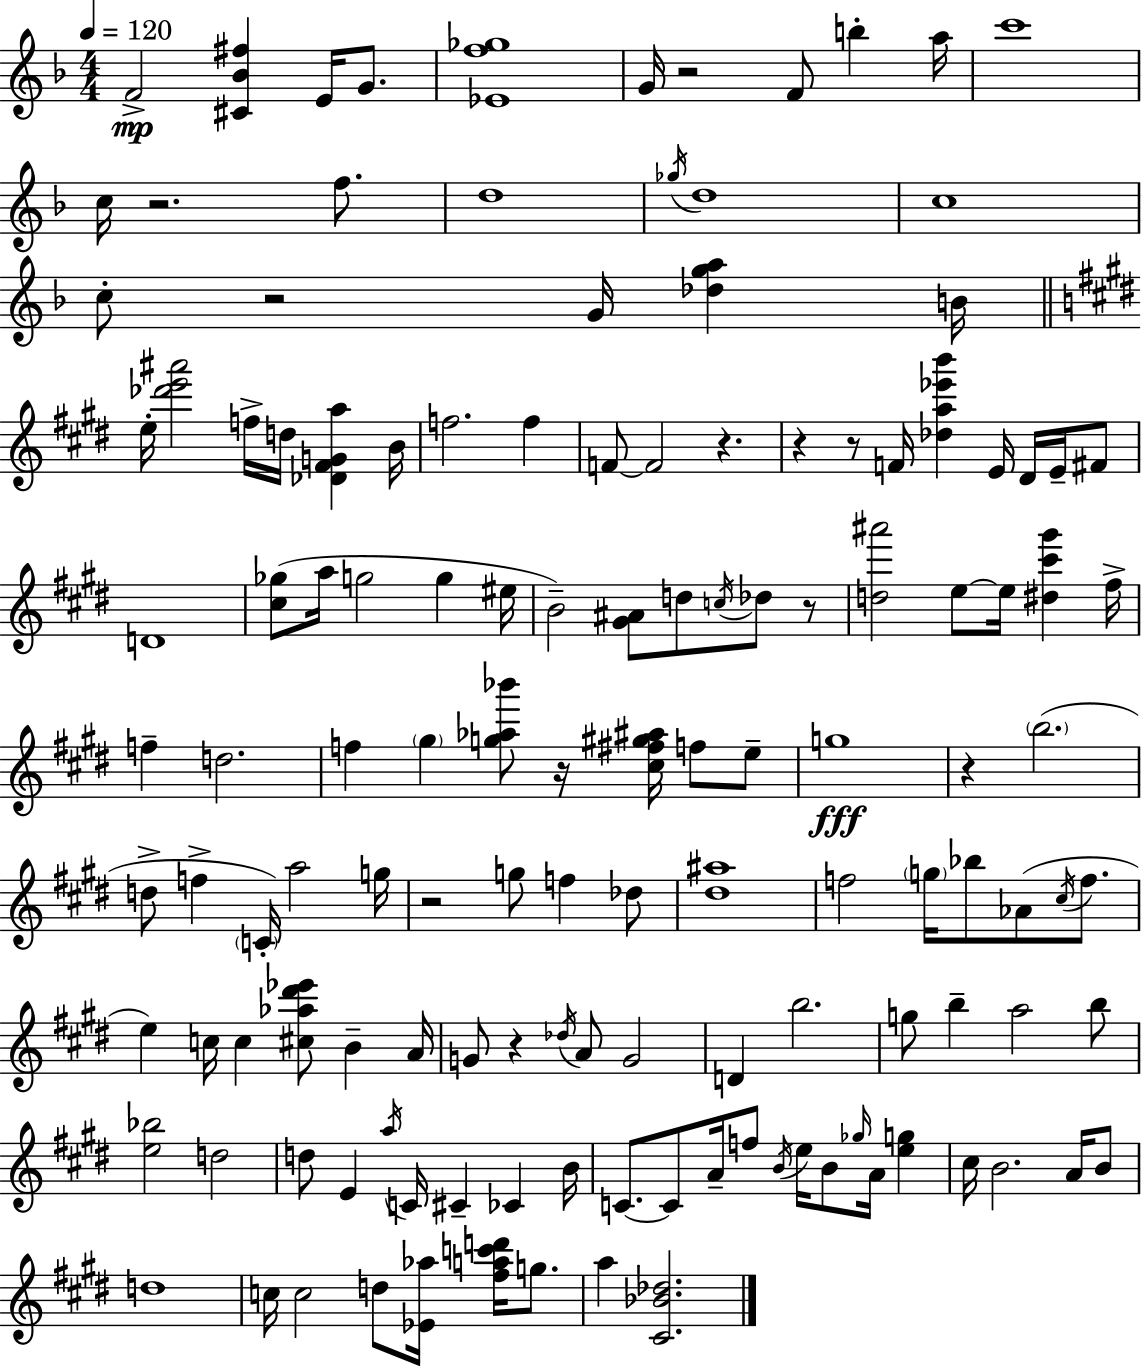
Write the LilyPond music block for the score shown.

{
  \clef treble
  \numericTimeSignature
  \time 4/4
  \key d \minor
  \tempo 4 = 120
  f'2->\mp <cis' bes' fis''>4 e'16 g'8. | <ees' f'' ges''>1 | g'16 r2 f'8 b''4-. a''16 | c'''1 | \break c''16 r2. f''8. | d''1 | \acciaccatura { ges''16 } d''1 | c''1 | \break c''8-. r2 g'16 <des'' g'' a''>4 b'16 | \bar "||" \break \key e \major e''16-. <des''' e''' ais'''>2 f''16-> d''16 <des' fis' g' a''>4 b'16 | f''2. f''4 | f'8~ f'2 r4. | r4 r8 f'16 <des'' a'' ees''' b'''>4 e'16 dis'16 e'16-- fis'8 | \break d'1 | <cis'' ges''>8( a''16 g''2 g''4 eis''16 | b'2--) <gis' ais'>8 d''8 \acciaccatura { c''16 } des''8 r8 | <d'' ais'''>2 e''8~ e''16 <dis'' cis''' gis'''>4 fis''16-> | \break f''4-- d''2. | f''4 \parenthesize gis''4 <g'' aes'' bes'''>8 r16 <cis'' fis'' gis'' ais''>16 f''8 e''8-- | g''1\fff | r4 \parenthesize b''2.( | \break d''8-> f''4-> \parenthesize c'16-.) a''2 g''16 | r2 g''8 f''4 des''8 | <dis'' ais''>1 | f''2 \parenthesize g''16 bes''8 aes'8( \acciaccatura { cis''16 } f''8. | \break e''4) c''16 c''4 <cis'' aes'' dis''' ees'''>8 b'4-- a'16 | g'8 r4 \acciaccatura { des''16 } a'8 g'2 | d'4 b''2. | g''8 b''4-- a''2 b''8 | \break <e'' bes''>2 d''2 | d''8 e'4 \acciaccatura { a''16 } c'16 cis'4-- ces'4 b'16 | c'8.~ c'8 a'16-- f''8 \acciaccatura { b'16 } e''16 b'8 \grace { ges''16 } a'16 <e'' g''>4 | cis''16 b'2. a'16 b'8 | \break d''1 | c''16 c''2 d''8 <ees' aes''>16 <fis'' a'' c''' d'''>16 g''8. | a''4 <cis' bes' des''>2. | \bar "|."
}